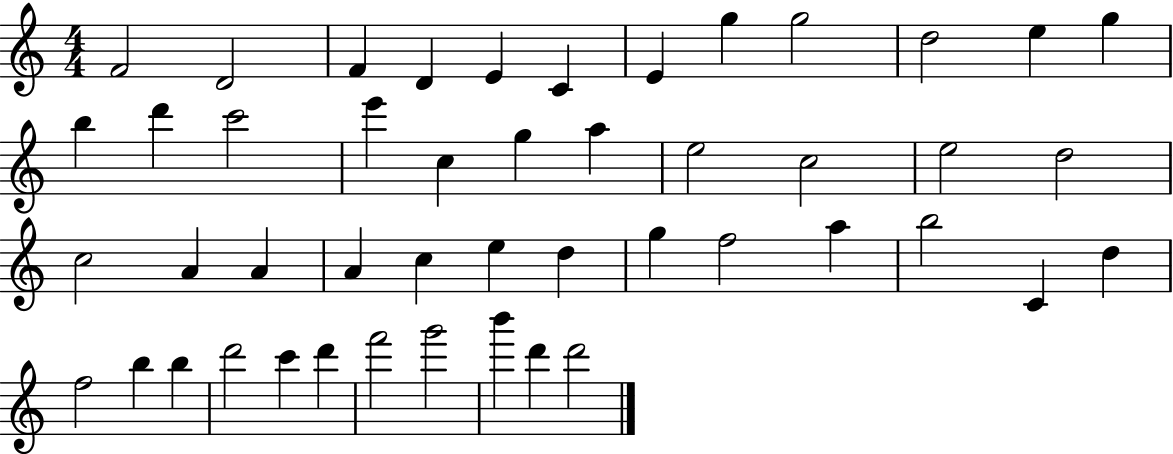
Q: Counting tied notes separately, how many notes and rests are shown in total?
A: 47